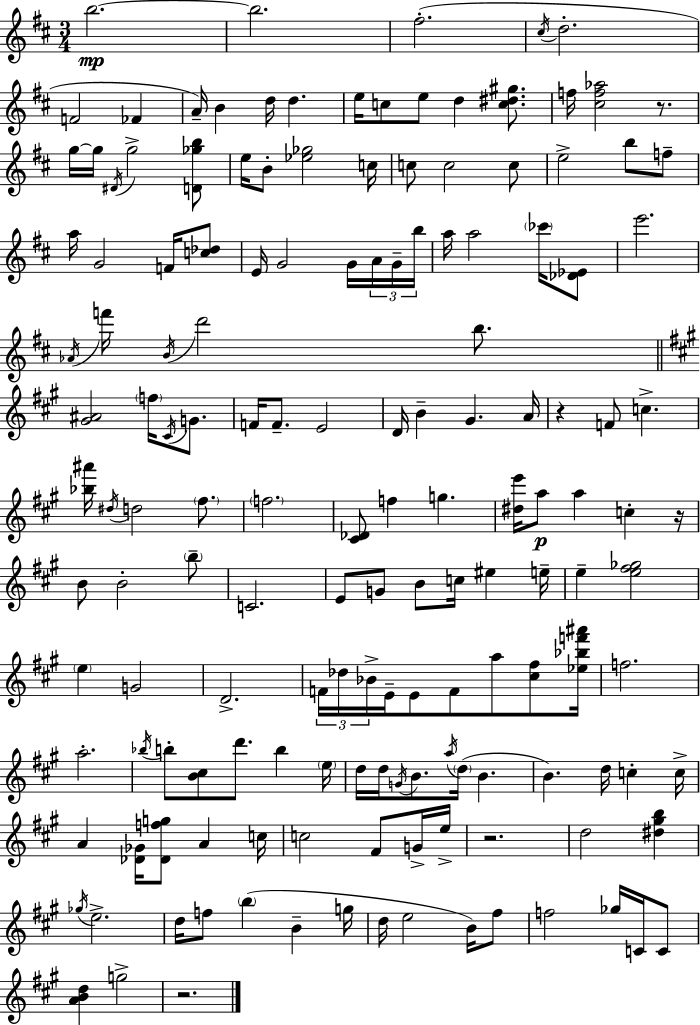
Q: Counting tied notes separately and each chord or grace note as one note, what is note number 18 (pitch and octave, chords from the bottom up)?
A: [C#5,F5,Ab5]